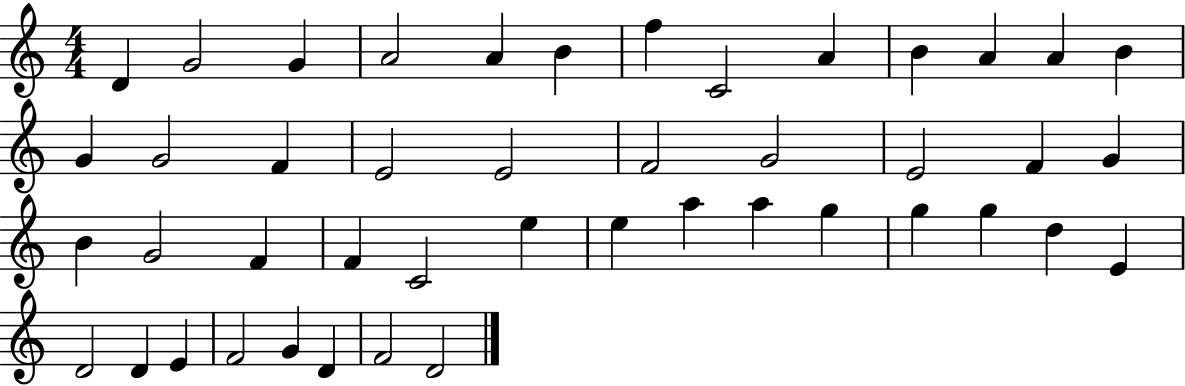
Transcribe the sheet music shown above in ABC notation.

X:1
T:
M:4/4
L:1/8
K:C
D2 G4 G2 | A4 A2 B2 | f2 C4 A2 | B2 A2 A2 B2 |
G2 G4 F2 | E4 E4 | F4 G4 | E4 F2 G2 |
B2 G4 F2 | F2 C4 e2 | e2 a2 a2 g2 | g2 g2 d2 E2 |
D4 D2 E2 | F4 G2 D2 | F4 D4 |]